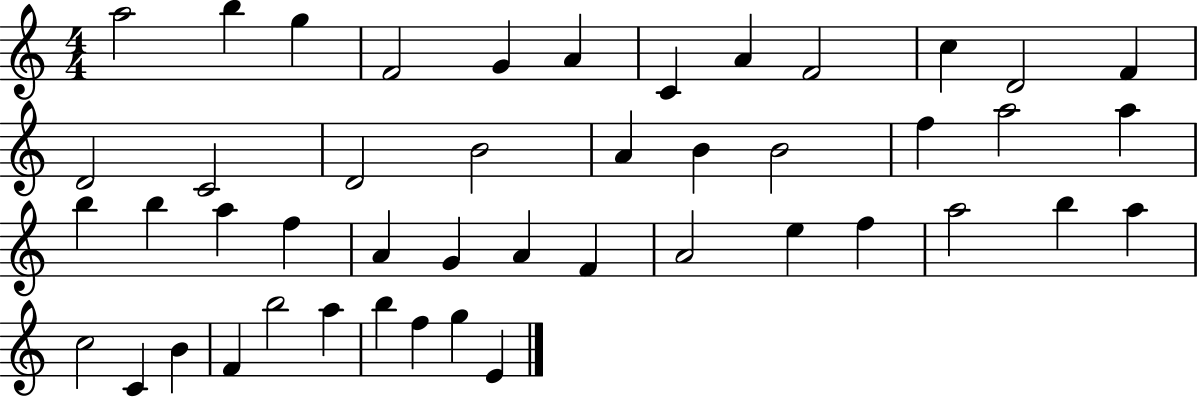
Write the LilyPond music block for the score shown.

{
  \clef treble
  \numericTimeSignature
  \time 4/4
  \key c \major
  a''2 b''4 g''4 | f'2 g'4 a'4 | c'4 a'4 f'2 | c''4 d'2 f'4 | \break d'2 c'2 | d'2 b'2 | a'4 b'4 b'2 | f''4 a''2 a''4 | \break b''4 b''4 a''4 f''4 | a'4 g'4 a'4 f'4 | a'2 e''4 f''4 | a''2 b''4 a''4 | \break c''2 c'4 b'4 | f'4 b''2 a''4 | b''4 f''4 g''4 e'4 | \bar "|."
}